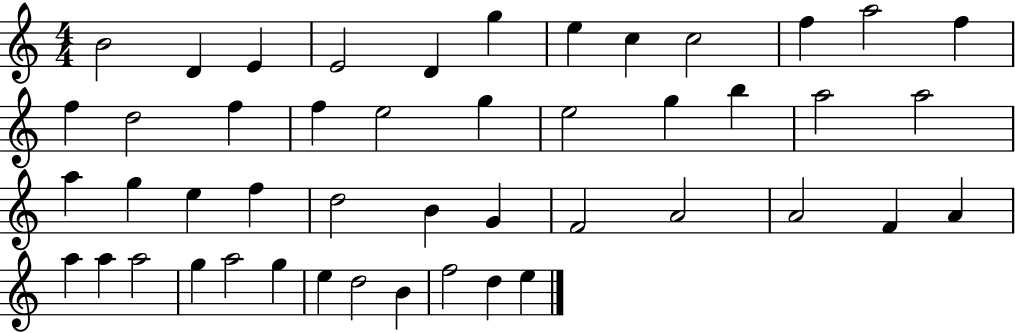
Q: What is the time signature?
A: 4/4